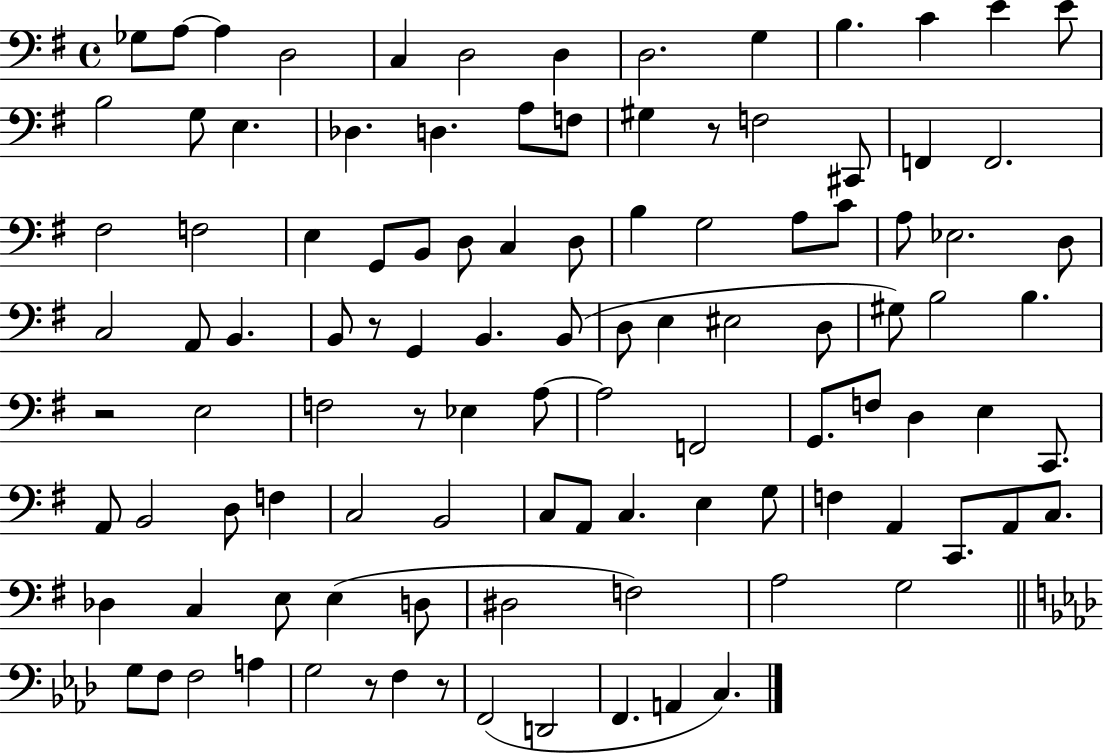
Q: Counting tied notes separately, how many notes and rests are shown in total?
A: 107